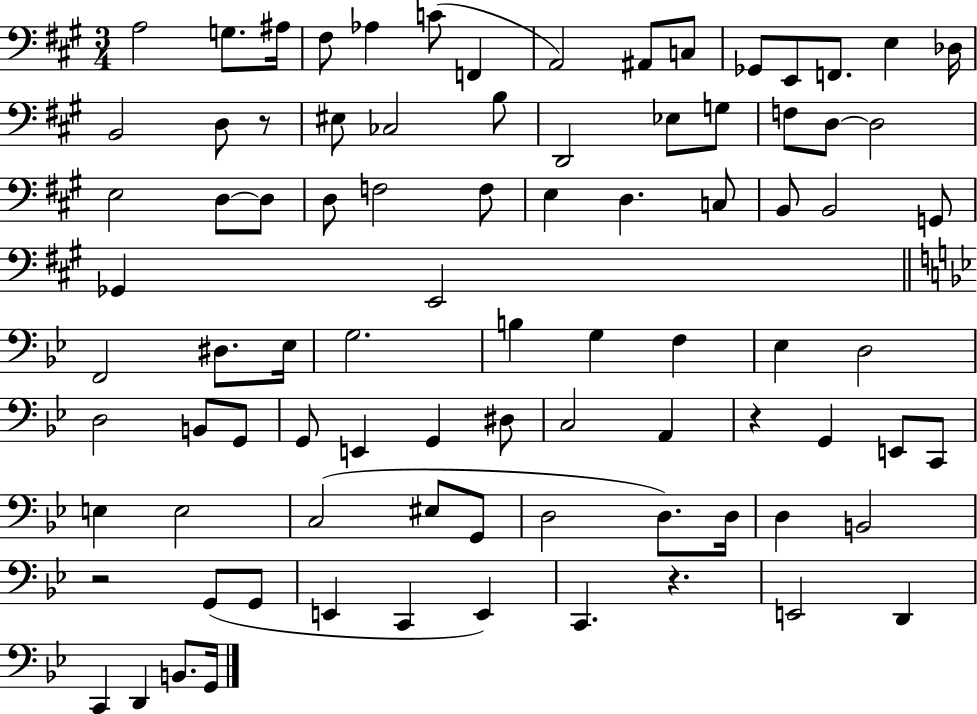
{
  \clef bass
  \numericTimeSignature
  \time 3/4
  \key a \major
  a2 g8. ais16 | fis8 aes4 c'8( f,4 | a,2) ais,8 c8 | ges,8 e,8 f,8. e4 des16 | \break b,2 d8 r8 | eis8 ces2 b8 | d,2 ees8 g8 | f8 d8~ d2 | \break e2 d8~ d8 | d8 f2 f8 | e4 d4. c8 | b,8 b,2 g,8 | \break ges,4 e,2 | \bar "||" \break \key g \minor f,2 dis8. ees16 | g2. | b4 g4 f4 | ees4 d2 | \break d2 b,8 g,8 | g,8 e,4 g,4 dis8 | c2 a,4 | r4 g,4 e,8 c,8 | \break e4 e2 | c2( eis8 g,8 | d2 d8.) d16 | d4 b,2 | \break r2 g,8( g,8 | e,4 c,4 e,4) | c,4. r4. | e,2 d,4 | \break c,4 d,4 b,8. g,16 | \bar "|."
}